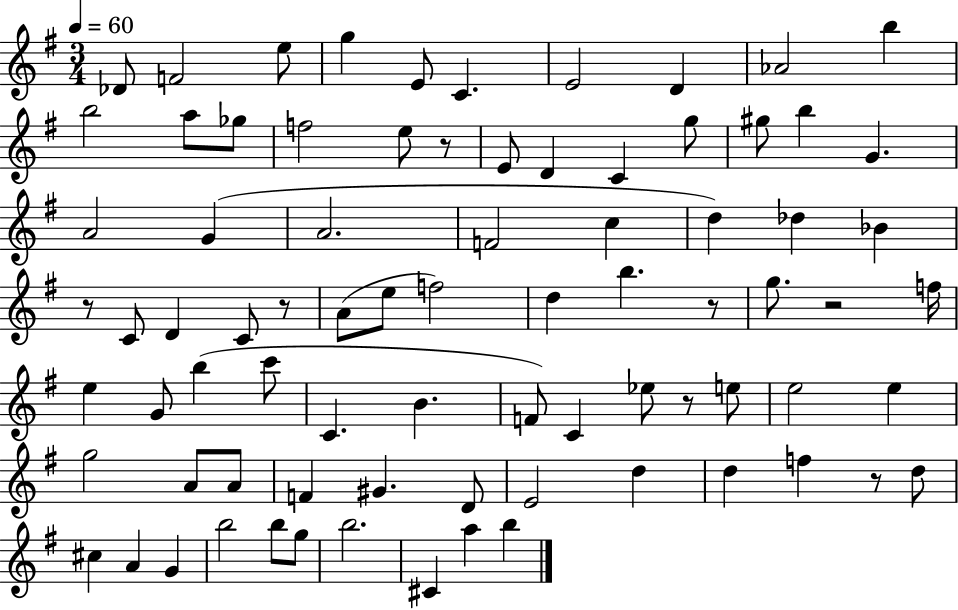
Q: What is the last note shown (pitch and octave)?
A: B5